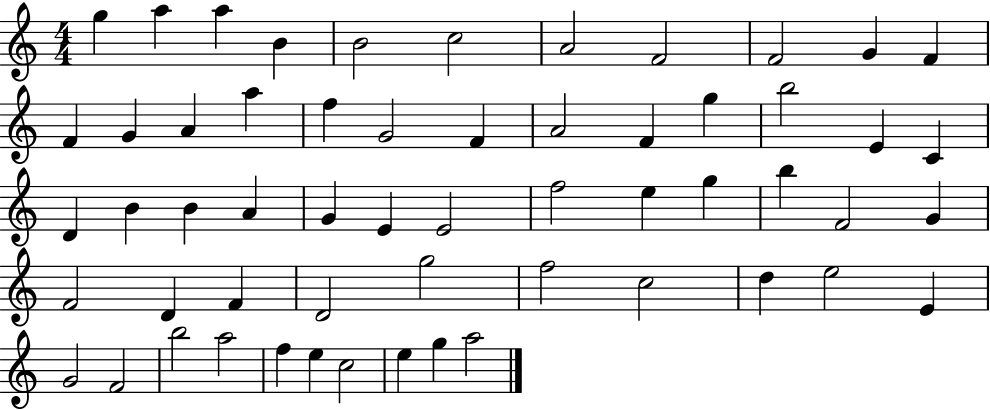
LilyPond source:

{
  \clef treble
  \numericTimeSignature
  \time 4/4
  \key c \major
  g''4 a''4 a''4 b'4 | b'2 c''2 | a'2 f'2 | f'2 g'4 f'4 | \break f'4 g'4 a'4 a''4 | f''4 g'2 f'4 | a'2 f'4 g''4 | b''2 e'4 c'4 | \break d'4 b'4 b'4 a'4 | g'4 e'4 e'2 | f''2 e''4 g''4 | b''4 f'2 g'4 | \break f'2 d'4 f'4 | d'2 g''2 | f''2 c''2 | d''4 e''2 e'4 | \break g'2 f'2 | b''2 a''2 | f''4 e''4 c''2 | e''4 g''4 a''2 | \break \bar "|."
}